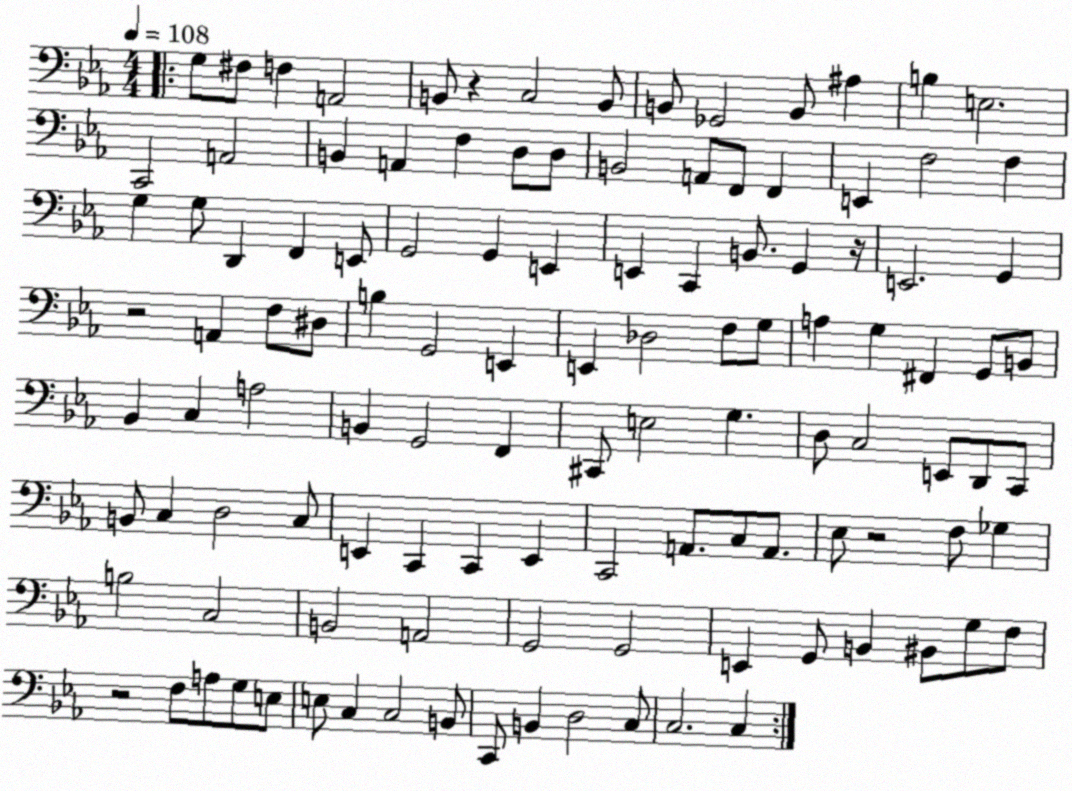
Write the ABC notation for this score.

X:1
T:
M:4/4
L:1/8
Q:1/4=108
K:Eb clef=bass
|: G, ^F, =F,2 =A,,4 | =B,, z2 C,4 =B,, | =B,, _G,,4 =B,, ^A,2 | =B,2 =E,6 |
C,,4 =A,,4 | =B,,2 =A,,2 F,2 D, D, | =B,,4 =A,, F,, F,,2 | =E,,2 F,4 F,2 |
G,2 G, D,,2 F,,2 =E,, | G,,4 G,,2 =E,,2 | =E,,2 C,,2 =B,,3/2 G,,2 z/2 | =E,,6 G,,2 |
z4 =A,,2 F, ^D, | =B,2 G,,4 =E,,2 | =E,,2 _D,4 F, G, | =A,2 G,2 ^F,,2 G,, =B,, |
B,,2 C,2 =A,4 | =B,,2 G,,4 F,,2 | ^C,, =E,4 G,3 | D, C,4 =E,, D,, C,, |
=B,, C,2 D,4 C, | =E,,2 C,,2 C,,2 =E,,2 | C,,4 =A,,3/2 C, =A,,3/2 | E, z4 F, _G,2 |
=B,4 C,4 | =B,,4 =A,,4 | G,,4 G,,4 | =E,,2 G,, =B,,2 ^B,, G, F, |
z4 F, =A, G, =E, | =E, C,2 C,4 =B,, | C,, =B,,2 D,4 C, | C,6 C,2 :|